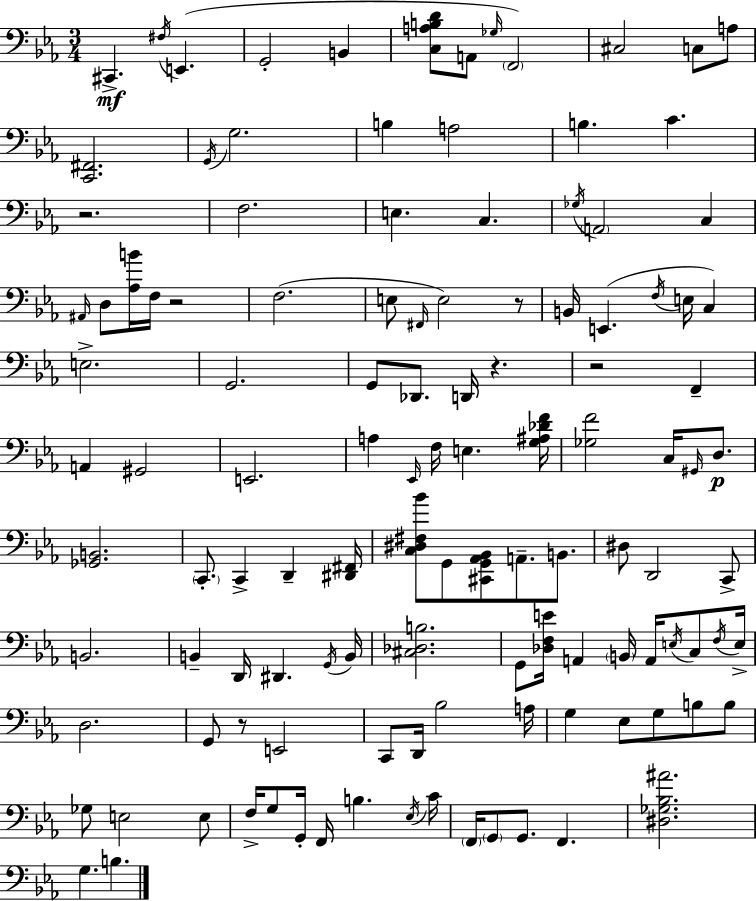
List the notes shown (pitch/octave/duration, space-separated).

C#2/q. {F#3/s} E2/q. G2/h B2/q [C3,A3,B3,D4]/e A2/e {Gb3/s} F2/h C#3/h C3/e A3/e [C2,F#2]/h. {G2/s} G3/h. B3/q A3/h B3/q. C4/q. R/h. F3/h. E3/q. C3/q. {Gb3/s} A2/h C3/q {A#2/s} D3/e [Ab3,B4]/s F3/s R/h F3/h. E3/e {F#2/s} E3/h R/e B2/s E2/q. {F3/s} E3/s C3/q E3/h. G2/h. G2/e Db2/e. D2/s R/q. R/h F2/q A2/q G#2/h E2/h. A3/q {Eb2/s} F3/s E3/q. [G3,A#3,Db4,F4]/s [Gb3,F4]/h C3/s {G#2/s} D3/e. [Gb2,B2]/h. C2/e. C2/q D2/q [D#2,F#2]/s [C3,D#3,F#3,Bb4]/e G2/e [C#2,G2,Ab2,Bb2]/e A2/e. B2/e. D#3/e D2/h C2/e B2/h. B2/q D2/s D#2/q. {G2/s} B2/s [C#3,Db3,B3]/h. G2/e [Db3,F3,E4]/s A2/q B2/s A2/s {E3/s} C3/e {F3/s} E3/s D3/h. G2/e R/e E2/h C2/e D2/s Bb3/h A3/s G3/q Eb3/e G3/e B3/e B3/e Gb3/e E3/h E3/e F3/s G3/e G2/s F2/s B3/q. {Eb3/s} C4/s F2/s G2/e G2/e. F2/q. [D#3,Gb3,Bb3,A#4]/h. G3/q. B3/q.